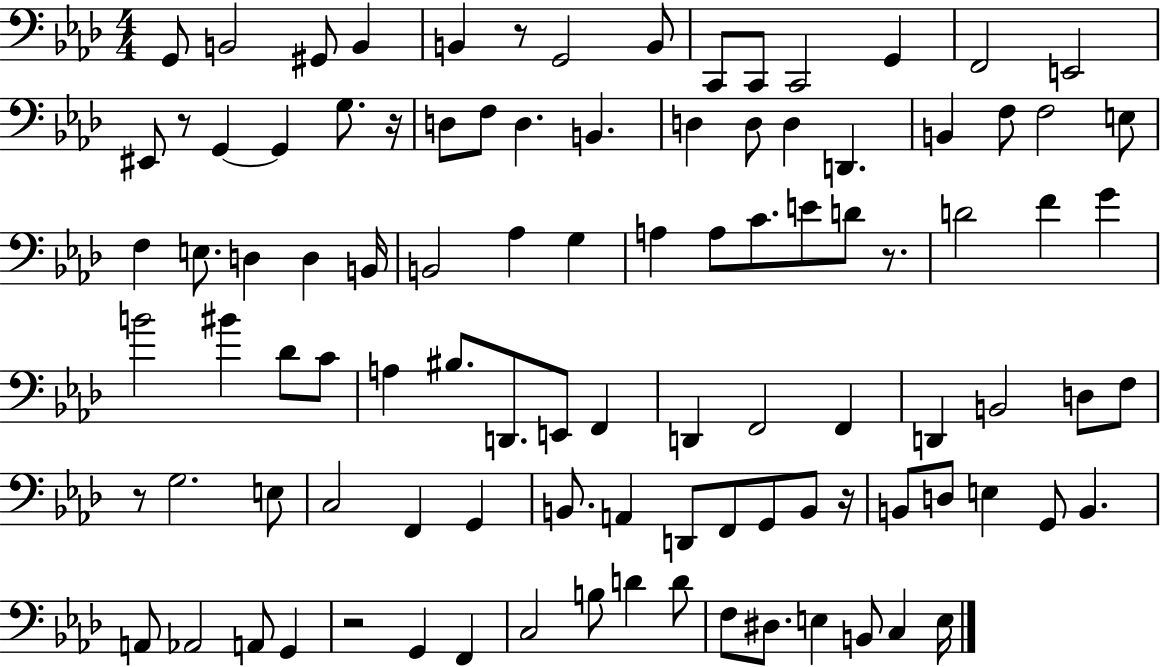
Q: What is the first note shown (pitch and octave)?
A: G2